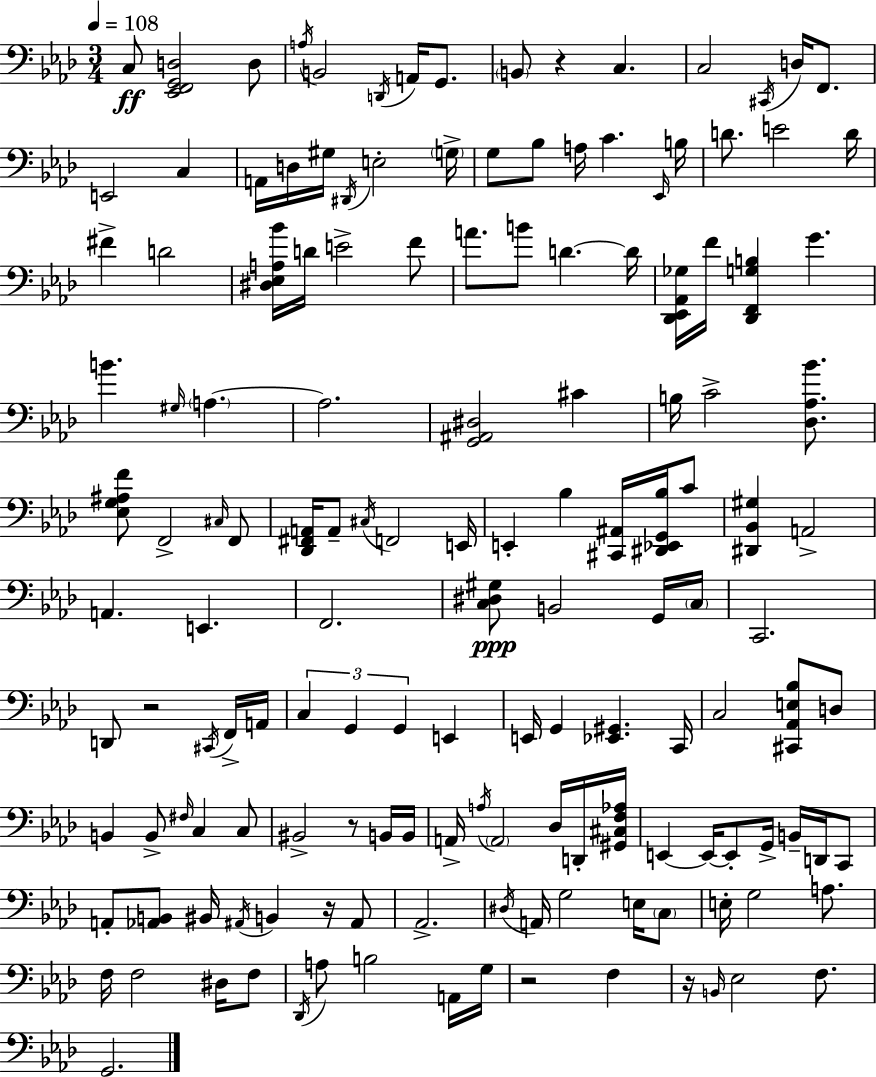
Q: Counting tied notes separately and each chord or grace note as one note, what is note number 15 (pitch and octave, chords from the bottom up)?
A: E2